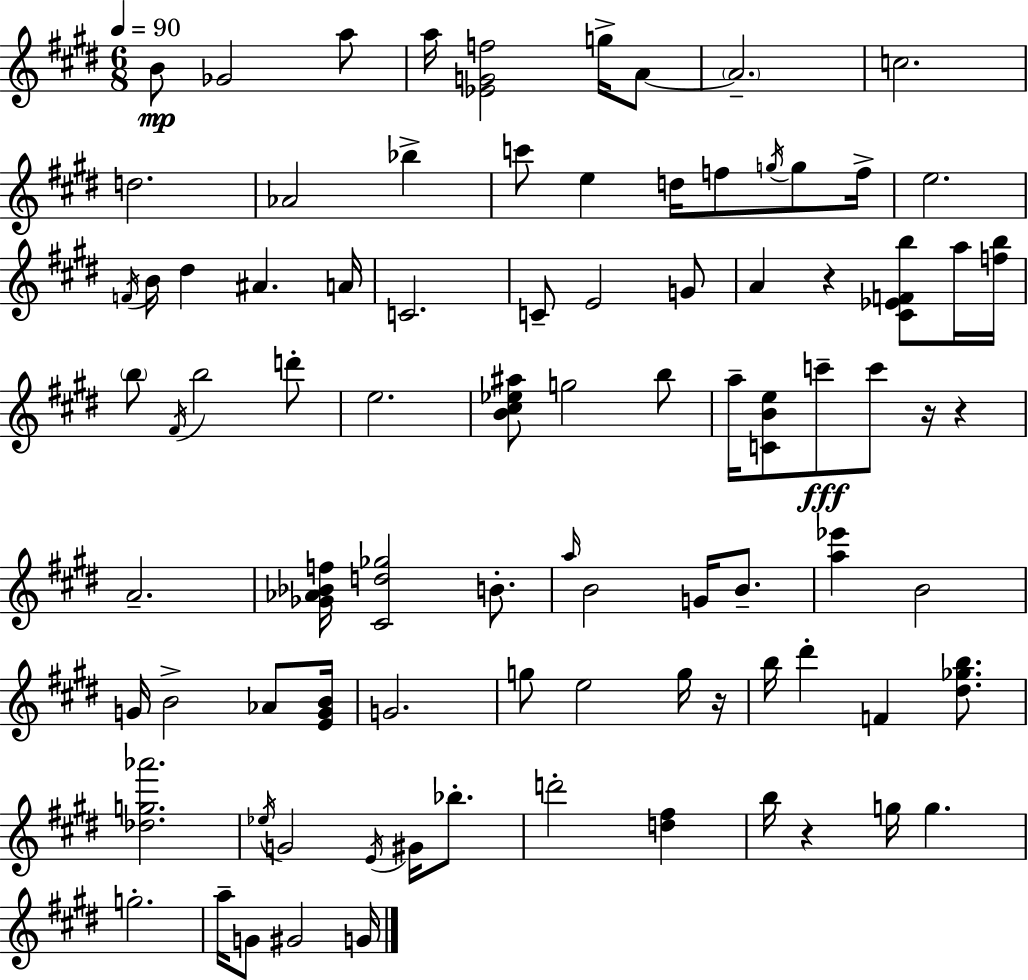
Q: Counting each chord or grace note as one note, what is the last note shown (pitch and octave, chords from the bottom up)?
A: G4